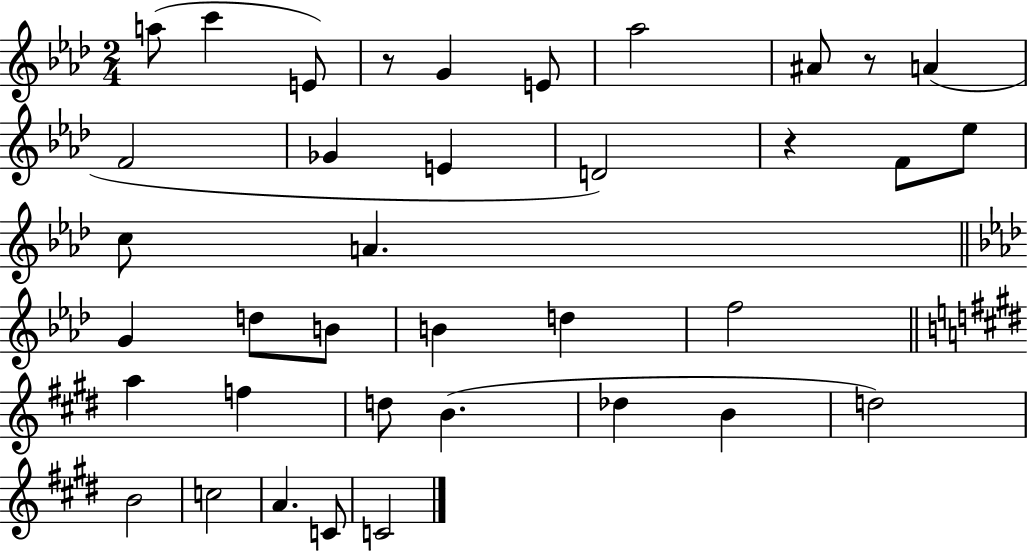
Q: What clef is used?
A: treble